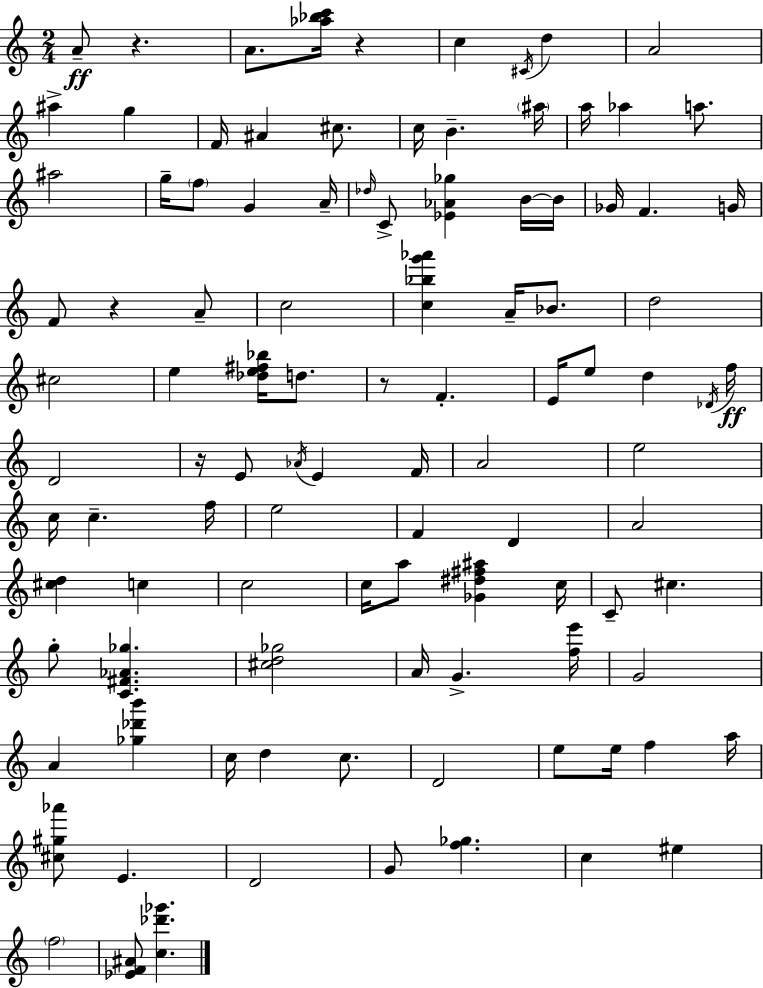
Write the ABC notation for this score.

X:1
T:
M:2/4
L:1/8
K:C
!ff!!tenuto!A z3 | A3/2 [_a_bc']/2 z2 | c2 {/^C/2} d2 | A4 |
!accent!^a2 g2 | F/2 ^A2 ^c3/2 | c/2 !tenuto!B3 ^a/2 | a/2 _a2 =a3/2 |
^a4 | !tenuto!g/2 f G2 !tenuto!A/2 | {_d/2} !accent!C [_E_A_g]2 B/2- B/2 | _G/2 F3 =G/2 |
F z2 !tenuto!A | c4 | [c_bg'_a']2 !tenuto!=A/2 _B3/2 | d4 |
^c4 | e2 [_de^f_b]/2 =d3/2 | z .F3 | E/2 e d2 {/_D/2} !ff!f/2 |
D4 | z/2 E {/_A/2} E2 F/2 | A4 | e4 |
c/2 !tenuto!c3 f/2 | e4 | F2 D2 | A4 |
[^cd]2 =c2 | c4 | c/2 a [_G^d^f^a]2 c/2 | !tenuto!C ^c3 |
.g [C^F_A_g]3 | [^cd_g]4 | A/2 !accent!G3 [fe']/2 | G4 |
A2 [_g_d'b']2 | c/2 d2 c3/2 | D4 | e e/2 f2 a/2 |
[^c^g_a'] E3 | D4 | G [f_g]3 | c2 ^e2 |
f4 | [_EF^A] [c_d'_g']3 |]